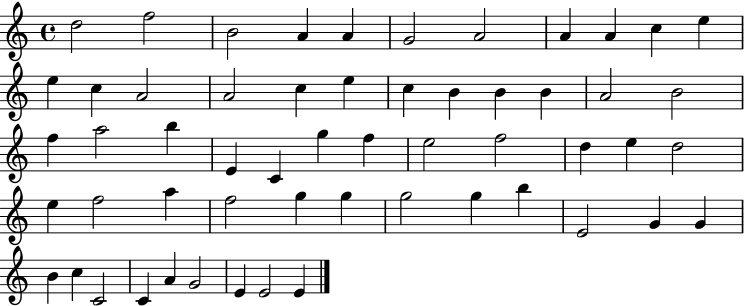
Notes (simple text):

D5/h F5/h B4/h A4/q A4/q G4/h A4/h A4/q A4/q C5/q E5/q E5/q C5/q A4/h A4/h C5/q E5/q C5/q B4/q B4/q B4/q A4/h B4/h F5/q A5/h B5/q E4/q C4/q G5/q F5/q E5/h F5/h D5/q E5/q D5/h E5/q F5/h A5/q F5/h G5/q G5/q G5/h G5/q B5/q E4/h G4/q G4/q B4/q C5/q C4/h C4/q A4/q G4/h E4/q E4/h E4/q